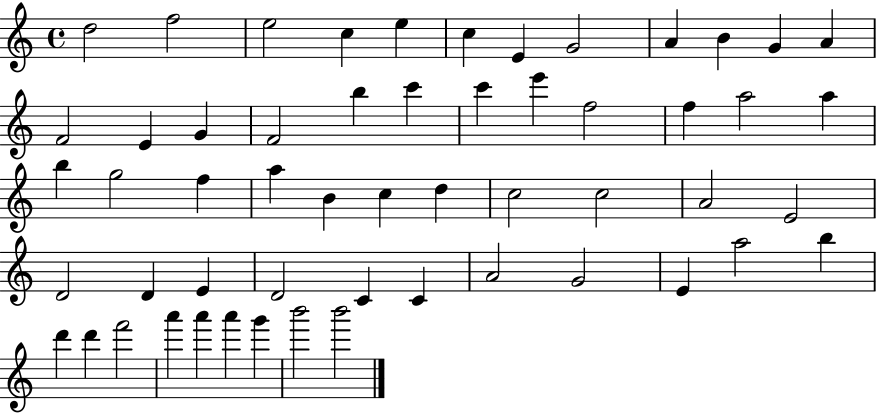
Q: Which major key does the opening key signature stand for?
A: C major